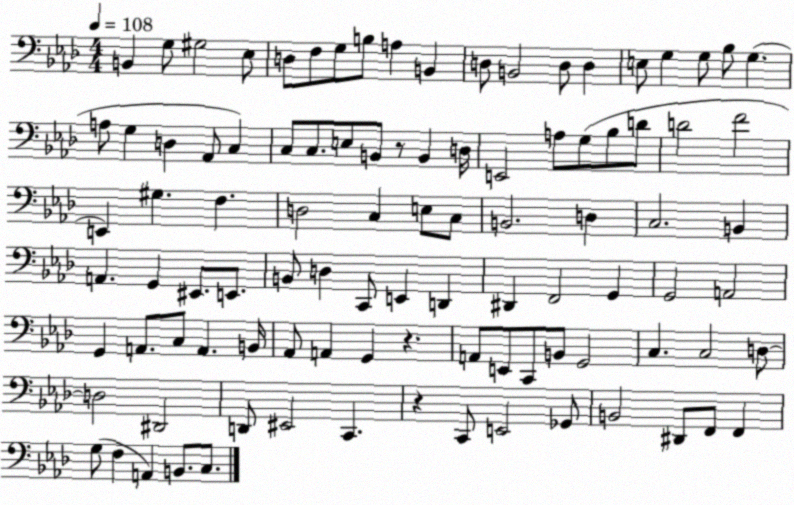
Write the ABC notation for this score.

X:1
T:
M:4/4
L:1/8
Q:1/4=108
K:Ab clef=bass
=B,,2 G, ^G,4 E, | =D, F, G, =B, =A,2 =B,,2 | =D, =B,,4 =D, =D,2 | =E, G,2 G, B, (G,3 |
=A, G,2 =D,2 _A,, C,2) | C, C,3/2 =E, =B,, z =B,,2 =D,/2 | =E,,4 =A, (G, B, =D | =D4 F4 |
=E,,2) ^G,3 F,3 | =D,4 C,2 =E, C, | =B,,6 =D,2 | C,6 =B,,2 |
=A,,3 G,,2 ^E,,3/2 =E,,3/2 | =B,, =D,2 C,, =E,,2 =D,,2 | ^D,,2 F,,4 G,,2 | G,,4 =A,,4 |
G,,2 =A,,3/2 C, =A,,3 =B,,/2 | A,, =A,,2 G,,2 z3 | =A,, =E,, C,, =B,, G,,4 | C,3 C,4 =D,- |
=D,4 ^D,,4 | =D,, ^E,,4 C,,3 | z2 C,, =E,,4 _G,, | =B,,4 ^D,, F,, F,,2 |
(G, F,2 =A,,2) =B,,3/2 C,3/2 |]